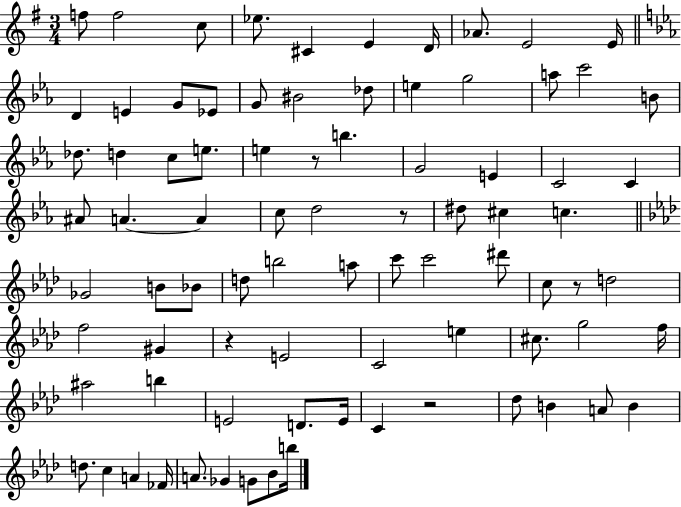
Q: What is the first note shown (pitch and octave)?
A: F5